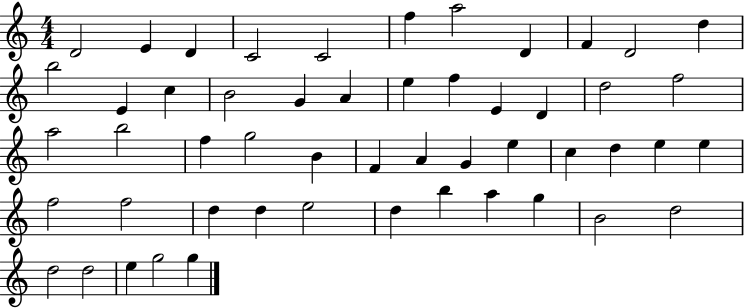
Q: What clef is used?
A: treble